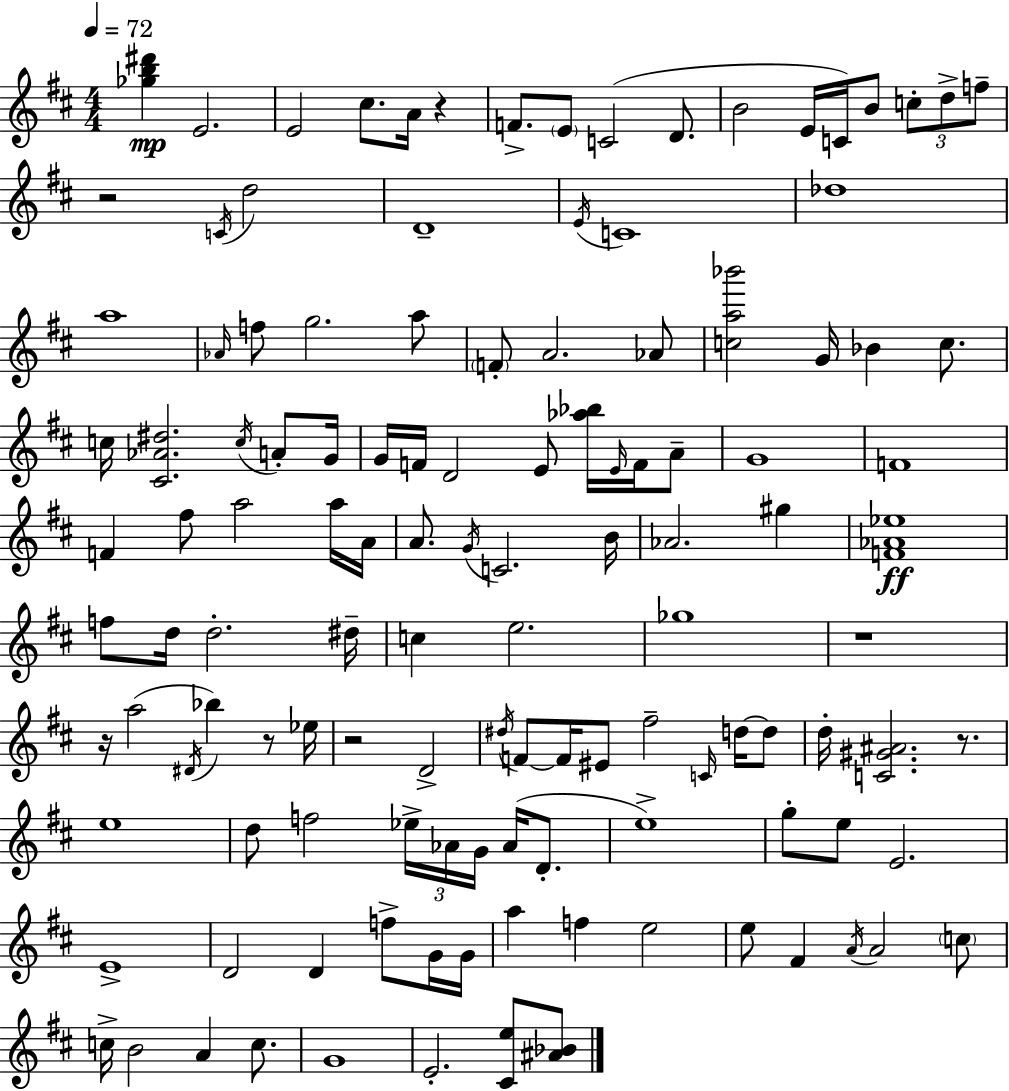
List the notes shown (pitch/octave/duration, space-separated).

[Gb5,B5,D#6]/q E4/h. E4/h C#5/e. A4/s R/q F4/e. E4/e C4/h D4/e. B4/h E4/s C4/s B4/e 3(C5/e D5/e F5/e) R/h {C4/s} D5/h D4/w {E4/s} C4/w Db5/w A5/w {Ab4/s} F5/e G5/h. A5/e F4/e A4/h. Ab4/e [C5,A5,Bb6]/h G4/s Bb4/q C5/e. C5/s [C#4,Ab4,D#5]/h. {C5/s} A4/e G4/s G4/s F4/s D4/h E4/e [Ab5,Bb5]/s {E4/s} F4/s A4/e G4/w F4/w F4/q F#5/e A5/h A5/s A4/s A4/e. {G4/s} C4/h. B4/s Ab4/h. G#5/q [F4,Ab4,Eb5]/w F5/e D5/s D5/h. D#5/s C5/q E5/h. Gb5/w R/w R/s A5/h {D#4/s} Bb5/q R/e Eb5/s R/h D4/h {D#5/s} F4/e F4/s E#4/e F#5/h {C4/s} D5/s D5/e D5/s [C4,G#4,A#4]/h. R/e. E5/w D5/e F5/h 3(Eb5/s Ab4/s G4/s) Ab4/s D4/e. E5/w G5/e E5/e E4/h. E4/w D4/h D4/q F5/e G4/s G4/s A5/q F5/q E5/h E5/e F#4/q {A4/s} A4/h C5/e C5/s B4/h A4/q C5/e. G4/w E4/h. [C#4,E5]/e [A#4,Bb4]/e